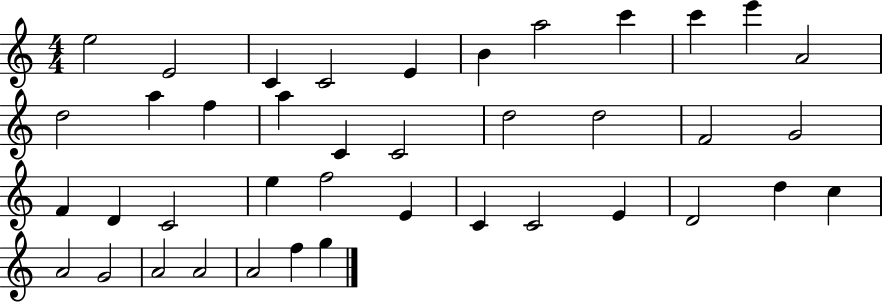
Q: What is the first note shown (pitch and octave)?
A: E5